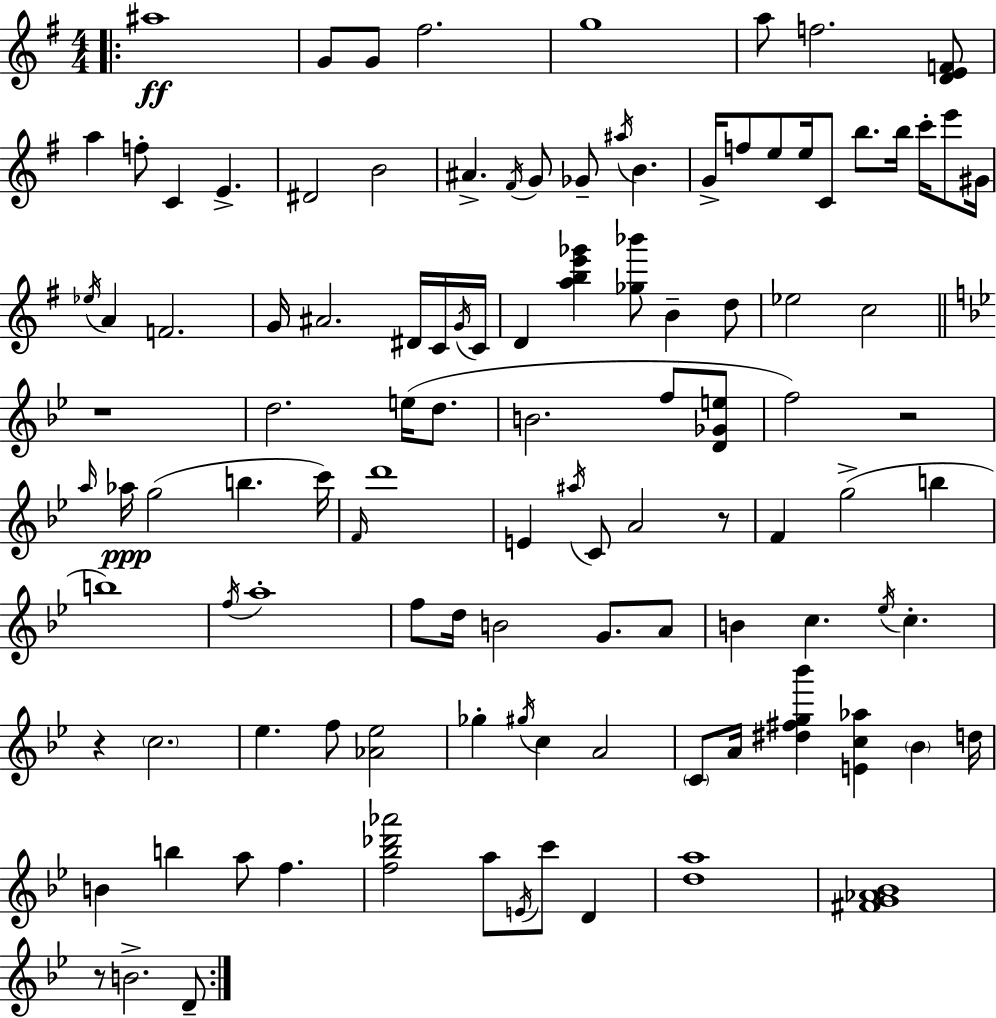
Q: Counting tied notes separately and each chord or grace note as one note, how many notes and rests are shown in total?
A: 111